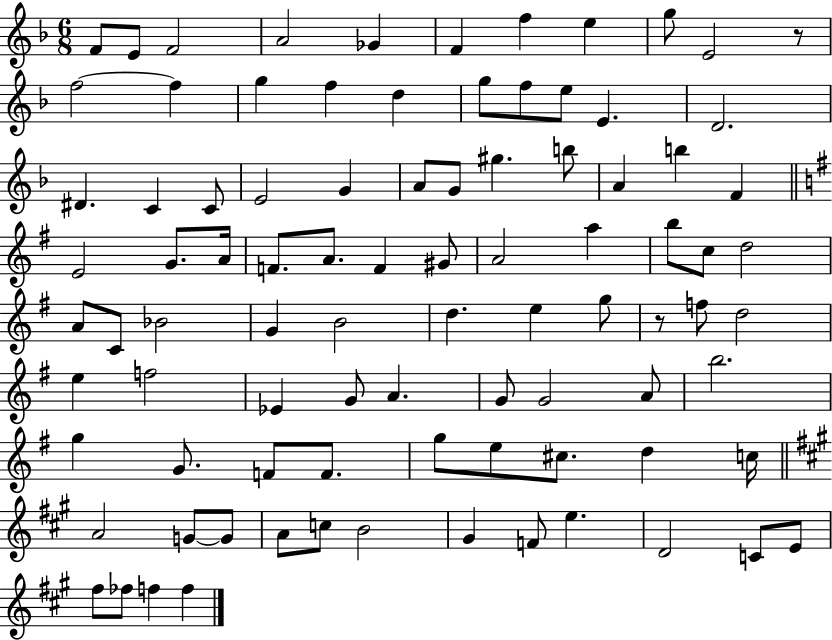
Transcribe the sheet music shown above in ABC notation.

X:1
T:
M:6/8
L:1/8
K:F
F E F4 | A4 _G2 | F2 f2 e2 | g E4 z |
f4- f2 | g2 f2 d2 | g f e E3 | D6 |
^D3 C2 C | E4 G2 | A G ^g3 =b | A2 =b2 F2 ||
K:G
E4 G3/2 A/2 | =F3/2 A3/2 =F2 ^G | A4 a2 | b c d4 |
A C _B4 | G2 B4 | d3 e2 g | z =f d4 |
e2 =f4 | _E2 G A3 | G G4 A | b6 |
g2 G3/2 =F =F3/2 | g e ^c3/2 d2 =c/2 ||
K:A
A4 =G- =G | A =c B4 | G2 =F e3 | D4 =C E |
f _f =f2 =f2 |]